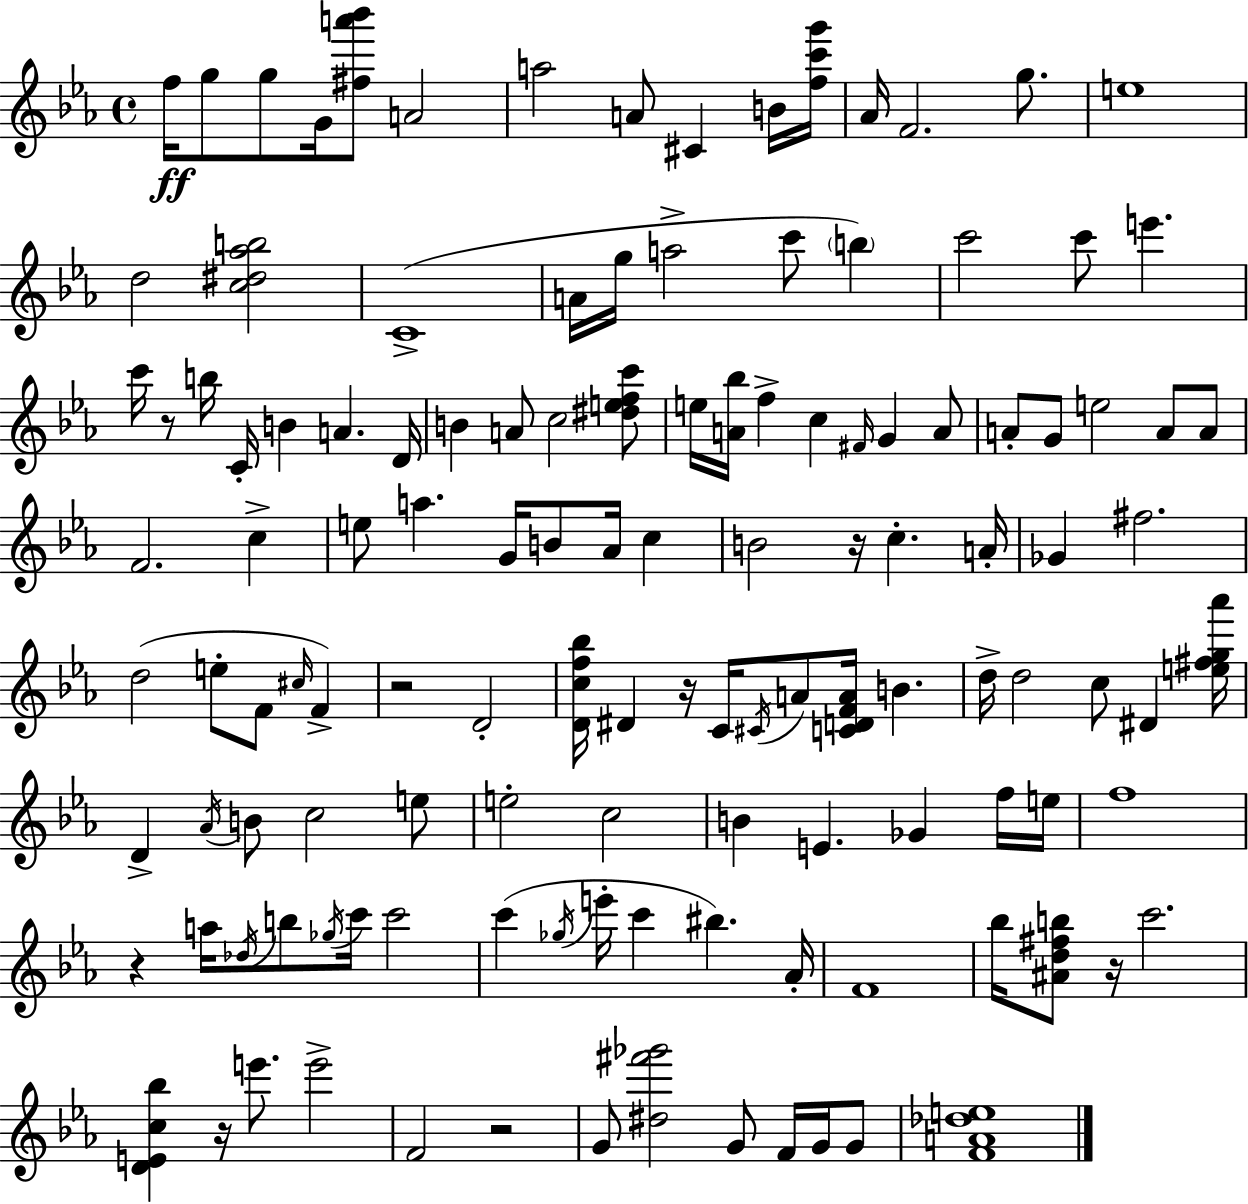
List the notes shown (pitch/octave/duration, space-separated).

F5/s G5/e G5/e G4/s [F#5,A6,Bb6]/e A4/h A5/h A4/e C#4/q B4/s [F5,C6,G6]/s Ab4/s F4/h. G5/e. E5/w D5/h [C5,D#5,Ab5,B5]/h C4/w A4/s G5/s A5/h C6/e B5/q C6/h C6/e E6/q. C6/s R/e B5/s C4/s B4/q A4/q. D4/s B4/q A4/e C5/h [D#5,E5,F5,C6]/e E5/s [A4,Bb5]/s F5/q C5/q {F#4/s} G4/q A4/e A4/e G4/e E5/h A4/e A4/e F4/h. C5/q E5/e A5/q. G4/s B4/e Ab4/s C5/q B4/h R/s C5/q. A4/s Gb4/q F#5/h. D5/h E5/e F4/e {C#5/s} F4/q R/h D4/h [D4,C5,F5,Bb5]/s D#4/q R/s C4/s {C#4/s} A4/e [C4,D4,F4,A4]/s B4/q. D5/s D5/h C5/e D#4/q [E5,F#5,G5,Ab6]/s D4/q {Ab4/s} B4/e C5/h E5/e E5/h C5/h B4/q E4/q. Gb4/q F5/s E5/s F5/w R/q A5/s {Db5/s} B5/e {Gb5/s} C6/s C6/h C6/q {Gb5/s} E6/s C6/q B#5/q. Ab4/s F4/w Bb5/s [A#4,D5,F#5,B5]/e R/s C6/h. [D4,E4,C5,Bb5]/q R/s E6/e. E6/h F4/h R/h G4/e [D#5,F#6,Gb6]/h G4/e F4/s G4/s G4/e [F4,A4,Db5,E5]/w